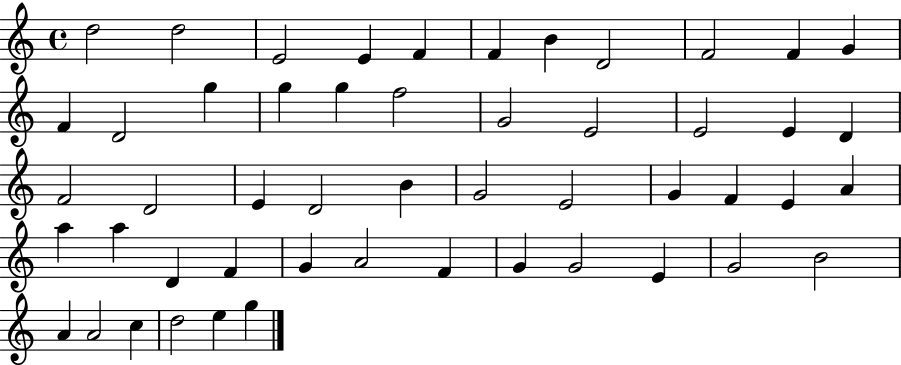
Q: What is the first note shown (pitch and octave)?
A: D5